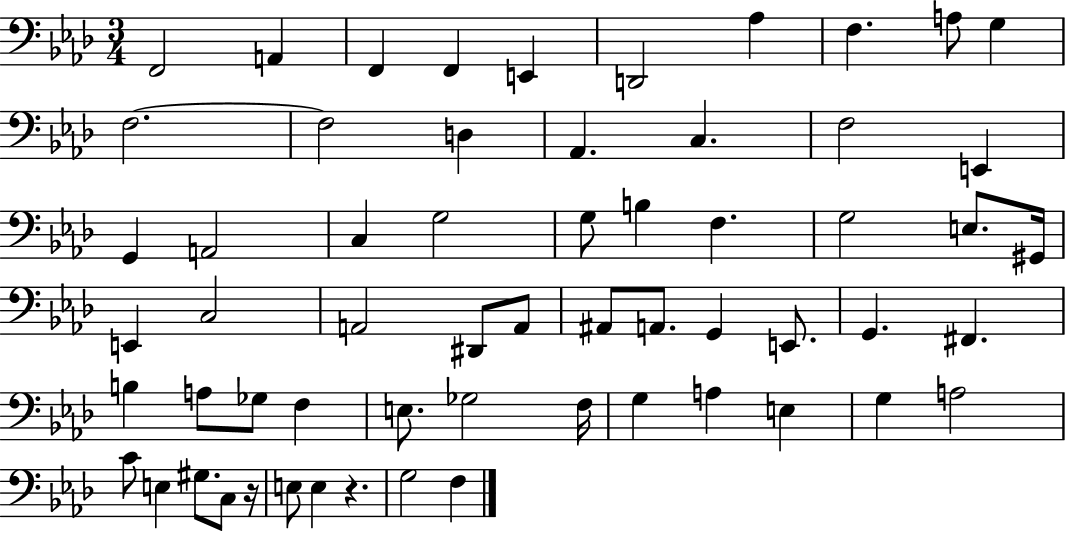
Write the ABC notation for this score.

X:1
T:
M:3/4
L:1/8
K:Ab clef=bass
F,,4 =A,,2 | F,,2 F,,2 =E,,2 | =D,,4 A,2 | F,3 =A, G,2 |
F,6- | F,4 =D,2 | A,,3 C,3 | F,4 =E,,2 |
G,,2 =A,,4 | C,2 G,4 | G, =B,2 F,3 | G,4 =E,3/2 ^G,,/2 |
=E,,2 C,4 | =A,,4 ^D,, =A,, | ^A,, =A,,3/2 G,,2 =E,,3/2 | G,,3 ^F,,3 |
=B,2 =A, _G, F,2 | =E,3/2 _G,4 F,/2 | G,2 =A,2 =E,2 | G,2 =A,4 |
C =E,2 ^G,3/2 C, z/2 | =E, =E,2 z3 | G,4 F,2 |]